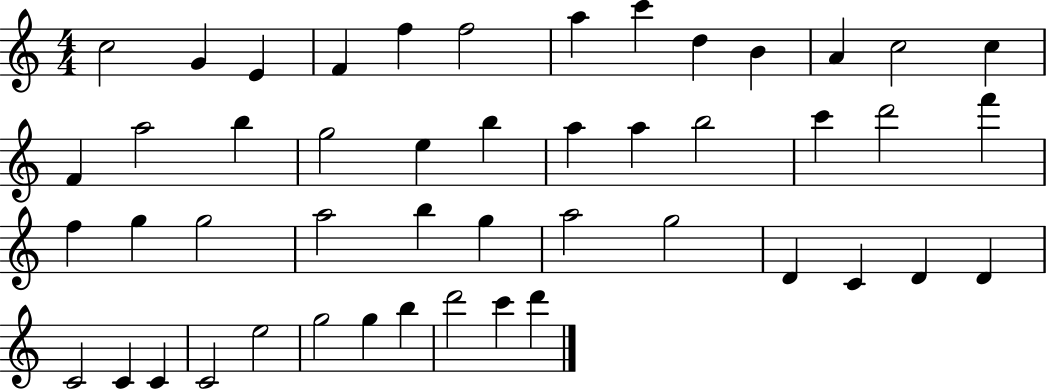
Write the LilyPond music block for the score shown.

{
  \clef treble
  \numericTimeSignature
  \time 4/4
  \key c \major
  c''2 g'4 e'4 | f'4 f''4 f''2 | a''4 c'''4 d''4 b'4 | a'4 c''2 c''4 | \break f'4 a''2 b''4 | g''2 e''4 b''4 | a''4 a''4 b''2 | c'''4 d'''2 f'''4 | \break f''4 g''4 g''2 | a''2 b''4 g''4 | a''2 g''2 | d'4 c'4 d'4 d'4 | \break c'2 c'4 c'4 | c'2 e''2 | g''2 g''4 b''4 | d'''2 c'''4 d'''4 | \break \bar "|."
}